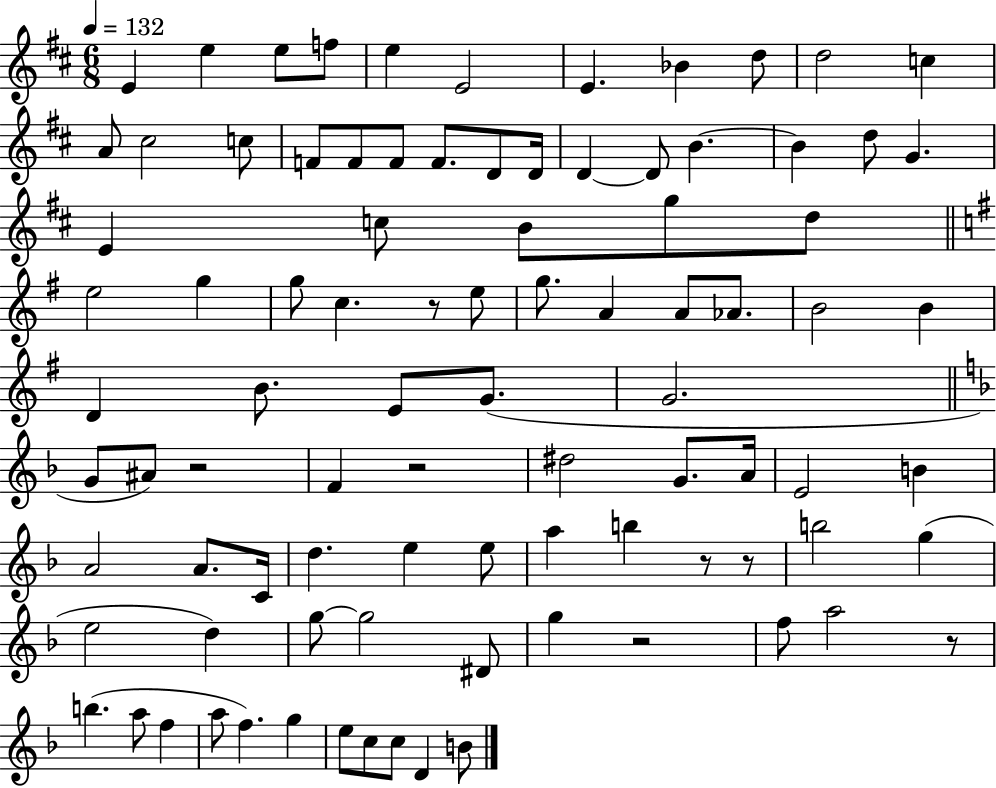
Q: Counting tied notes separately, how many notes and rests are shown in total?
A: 91